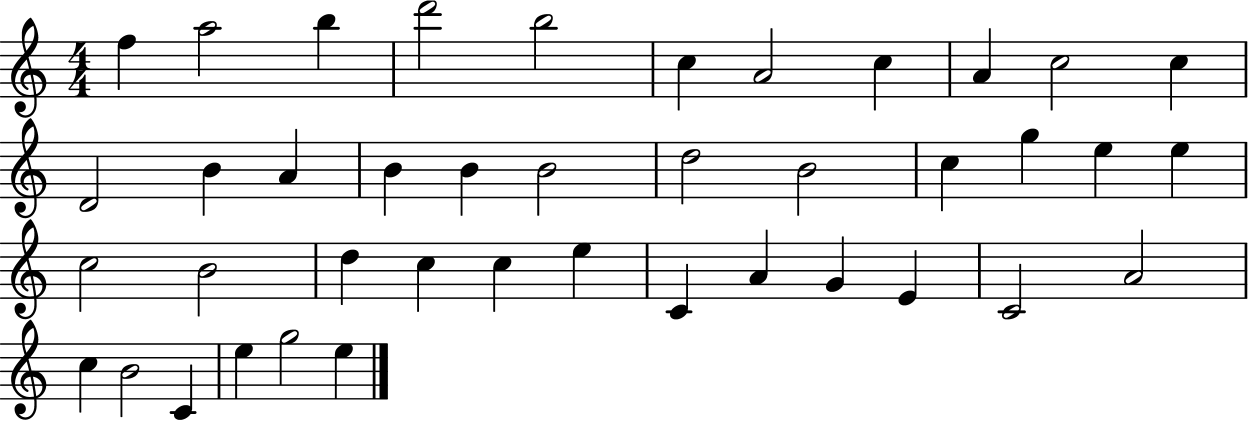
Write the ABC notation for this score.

X:1
T:
M:4/4
L:1/8
K:C
f2 a4 b2 | d'4 b4 | c2 A4 c2 | A2 c4 c2 |
D4 B2 A2 | B2 B2 B4 | d4 B4 | c2 g2 e2 e2 |
c4 B4 | d2 c2 c2 e2 | C2 A2 G2 E2 | C4 A4 |
c2 B4 C2 | e2 g4 e2 |]